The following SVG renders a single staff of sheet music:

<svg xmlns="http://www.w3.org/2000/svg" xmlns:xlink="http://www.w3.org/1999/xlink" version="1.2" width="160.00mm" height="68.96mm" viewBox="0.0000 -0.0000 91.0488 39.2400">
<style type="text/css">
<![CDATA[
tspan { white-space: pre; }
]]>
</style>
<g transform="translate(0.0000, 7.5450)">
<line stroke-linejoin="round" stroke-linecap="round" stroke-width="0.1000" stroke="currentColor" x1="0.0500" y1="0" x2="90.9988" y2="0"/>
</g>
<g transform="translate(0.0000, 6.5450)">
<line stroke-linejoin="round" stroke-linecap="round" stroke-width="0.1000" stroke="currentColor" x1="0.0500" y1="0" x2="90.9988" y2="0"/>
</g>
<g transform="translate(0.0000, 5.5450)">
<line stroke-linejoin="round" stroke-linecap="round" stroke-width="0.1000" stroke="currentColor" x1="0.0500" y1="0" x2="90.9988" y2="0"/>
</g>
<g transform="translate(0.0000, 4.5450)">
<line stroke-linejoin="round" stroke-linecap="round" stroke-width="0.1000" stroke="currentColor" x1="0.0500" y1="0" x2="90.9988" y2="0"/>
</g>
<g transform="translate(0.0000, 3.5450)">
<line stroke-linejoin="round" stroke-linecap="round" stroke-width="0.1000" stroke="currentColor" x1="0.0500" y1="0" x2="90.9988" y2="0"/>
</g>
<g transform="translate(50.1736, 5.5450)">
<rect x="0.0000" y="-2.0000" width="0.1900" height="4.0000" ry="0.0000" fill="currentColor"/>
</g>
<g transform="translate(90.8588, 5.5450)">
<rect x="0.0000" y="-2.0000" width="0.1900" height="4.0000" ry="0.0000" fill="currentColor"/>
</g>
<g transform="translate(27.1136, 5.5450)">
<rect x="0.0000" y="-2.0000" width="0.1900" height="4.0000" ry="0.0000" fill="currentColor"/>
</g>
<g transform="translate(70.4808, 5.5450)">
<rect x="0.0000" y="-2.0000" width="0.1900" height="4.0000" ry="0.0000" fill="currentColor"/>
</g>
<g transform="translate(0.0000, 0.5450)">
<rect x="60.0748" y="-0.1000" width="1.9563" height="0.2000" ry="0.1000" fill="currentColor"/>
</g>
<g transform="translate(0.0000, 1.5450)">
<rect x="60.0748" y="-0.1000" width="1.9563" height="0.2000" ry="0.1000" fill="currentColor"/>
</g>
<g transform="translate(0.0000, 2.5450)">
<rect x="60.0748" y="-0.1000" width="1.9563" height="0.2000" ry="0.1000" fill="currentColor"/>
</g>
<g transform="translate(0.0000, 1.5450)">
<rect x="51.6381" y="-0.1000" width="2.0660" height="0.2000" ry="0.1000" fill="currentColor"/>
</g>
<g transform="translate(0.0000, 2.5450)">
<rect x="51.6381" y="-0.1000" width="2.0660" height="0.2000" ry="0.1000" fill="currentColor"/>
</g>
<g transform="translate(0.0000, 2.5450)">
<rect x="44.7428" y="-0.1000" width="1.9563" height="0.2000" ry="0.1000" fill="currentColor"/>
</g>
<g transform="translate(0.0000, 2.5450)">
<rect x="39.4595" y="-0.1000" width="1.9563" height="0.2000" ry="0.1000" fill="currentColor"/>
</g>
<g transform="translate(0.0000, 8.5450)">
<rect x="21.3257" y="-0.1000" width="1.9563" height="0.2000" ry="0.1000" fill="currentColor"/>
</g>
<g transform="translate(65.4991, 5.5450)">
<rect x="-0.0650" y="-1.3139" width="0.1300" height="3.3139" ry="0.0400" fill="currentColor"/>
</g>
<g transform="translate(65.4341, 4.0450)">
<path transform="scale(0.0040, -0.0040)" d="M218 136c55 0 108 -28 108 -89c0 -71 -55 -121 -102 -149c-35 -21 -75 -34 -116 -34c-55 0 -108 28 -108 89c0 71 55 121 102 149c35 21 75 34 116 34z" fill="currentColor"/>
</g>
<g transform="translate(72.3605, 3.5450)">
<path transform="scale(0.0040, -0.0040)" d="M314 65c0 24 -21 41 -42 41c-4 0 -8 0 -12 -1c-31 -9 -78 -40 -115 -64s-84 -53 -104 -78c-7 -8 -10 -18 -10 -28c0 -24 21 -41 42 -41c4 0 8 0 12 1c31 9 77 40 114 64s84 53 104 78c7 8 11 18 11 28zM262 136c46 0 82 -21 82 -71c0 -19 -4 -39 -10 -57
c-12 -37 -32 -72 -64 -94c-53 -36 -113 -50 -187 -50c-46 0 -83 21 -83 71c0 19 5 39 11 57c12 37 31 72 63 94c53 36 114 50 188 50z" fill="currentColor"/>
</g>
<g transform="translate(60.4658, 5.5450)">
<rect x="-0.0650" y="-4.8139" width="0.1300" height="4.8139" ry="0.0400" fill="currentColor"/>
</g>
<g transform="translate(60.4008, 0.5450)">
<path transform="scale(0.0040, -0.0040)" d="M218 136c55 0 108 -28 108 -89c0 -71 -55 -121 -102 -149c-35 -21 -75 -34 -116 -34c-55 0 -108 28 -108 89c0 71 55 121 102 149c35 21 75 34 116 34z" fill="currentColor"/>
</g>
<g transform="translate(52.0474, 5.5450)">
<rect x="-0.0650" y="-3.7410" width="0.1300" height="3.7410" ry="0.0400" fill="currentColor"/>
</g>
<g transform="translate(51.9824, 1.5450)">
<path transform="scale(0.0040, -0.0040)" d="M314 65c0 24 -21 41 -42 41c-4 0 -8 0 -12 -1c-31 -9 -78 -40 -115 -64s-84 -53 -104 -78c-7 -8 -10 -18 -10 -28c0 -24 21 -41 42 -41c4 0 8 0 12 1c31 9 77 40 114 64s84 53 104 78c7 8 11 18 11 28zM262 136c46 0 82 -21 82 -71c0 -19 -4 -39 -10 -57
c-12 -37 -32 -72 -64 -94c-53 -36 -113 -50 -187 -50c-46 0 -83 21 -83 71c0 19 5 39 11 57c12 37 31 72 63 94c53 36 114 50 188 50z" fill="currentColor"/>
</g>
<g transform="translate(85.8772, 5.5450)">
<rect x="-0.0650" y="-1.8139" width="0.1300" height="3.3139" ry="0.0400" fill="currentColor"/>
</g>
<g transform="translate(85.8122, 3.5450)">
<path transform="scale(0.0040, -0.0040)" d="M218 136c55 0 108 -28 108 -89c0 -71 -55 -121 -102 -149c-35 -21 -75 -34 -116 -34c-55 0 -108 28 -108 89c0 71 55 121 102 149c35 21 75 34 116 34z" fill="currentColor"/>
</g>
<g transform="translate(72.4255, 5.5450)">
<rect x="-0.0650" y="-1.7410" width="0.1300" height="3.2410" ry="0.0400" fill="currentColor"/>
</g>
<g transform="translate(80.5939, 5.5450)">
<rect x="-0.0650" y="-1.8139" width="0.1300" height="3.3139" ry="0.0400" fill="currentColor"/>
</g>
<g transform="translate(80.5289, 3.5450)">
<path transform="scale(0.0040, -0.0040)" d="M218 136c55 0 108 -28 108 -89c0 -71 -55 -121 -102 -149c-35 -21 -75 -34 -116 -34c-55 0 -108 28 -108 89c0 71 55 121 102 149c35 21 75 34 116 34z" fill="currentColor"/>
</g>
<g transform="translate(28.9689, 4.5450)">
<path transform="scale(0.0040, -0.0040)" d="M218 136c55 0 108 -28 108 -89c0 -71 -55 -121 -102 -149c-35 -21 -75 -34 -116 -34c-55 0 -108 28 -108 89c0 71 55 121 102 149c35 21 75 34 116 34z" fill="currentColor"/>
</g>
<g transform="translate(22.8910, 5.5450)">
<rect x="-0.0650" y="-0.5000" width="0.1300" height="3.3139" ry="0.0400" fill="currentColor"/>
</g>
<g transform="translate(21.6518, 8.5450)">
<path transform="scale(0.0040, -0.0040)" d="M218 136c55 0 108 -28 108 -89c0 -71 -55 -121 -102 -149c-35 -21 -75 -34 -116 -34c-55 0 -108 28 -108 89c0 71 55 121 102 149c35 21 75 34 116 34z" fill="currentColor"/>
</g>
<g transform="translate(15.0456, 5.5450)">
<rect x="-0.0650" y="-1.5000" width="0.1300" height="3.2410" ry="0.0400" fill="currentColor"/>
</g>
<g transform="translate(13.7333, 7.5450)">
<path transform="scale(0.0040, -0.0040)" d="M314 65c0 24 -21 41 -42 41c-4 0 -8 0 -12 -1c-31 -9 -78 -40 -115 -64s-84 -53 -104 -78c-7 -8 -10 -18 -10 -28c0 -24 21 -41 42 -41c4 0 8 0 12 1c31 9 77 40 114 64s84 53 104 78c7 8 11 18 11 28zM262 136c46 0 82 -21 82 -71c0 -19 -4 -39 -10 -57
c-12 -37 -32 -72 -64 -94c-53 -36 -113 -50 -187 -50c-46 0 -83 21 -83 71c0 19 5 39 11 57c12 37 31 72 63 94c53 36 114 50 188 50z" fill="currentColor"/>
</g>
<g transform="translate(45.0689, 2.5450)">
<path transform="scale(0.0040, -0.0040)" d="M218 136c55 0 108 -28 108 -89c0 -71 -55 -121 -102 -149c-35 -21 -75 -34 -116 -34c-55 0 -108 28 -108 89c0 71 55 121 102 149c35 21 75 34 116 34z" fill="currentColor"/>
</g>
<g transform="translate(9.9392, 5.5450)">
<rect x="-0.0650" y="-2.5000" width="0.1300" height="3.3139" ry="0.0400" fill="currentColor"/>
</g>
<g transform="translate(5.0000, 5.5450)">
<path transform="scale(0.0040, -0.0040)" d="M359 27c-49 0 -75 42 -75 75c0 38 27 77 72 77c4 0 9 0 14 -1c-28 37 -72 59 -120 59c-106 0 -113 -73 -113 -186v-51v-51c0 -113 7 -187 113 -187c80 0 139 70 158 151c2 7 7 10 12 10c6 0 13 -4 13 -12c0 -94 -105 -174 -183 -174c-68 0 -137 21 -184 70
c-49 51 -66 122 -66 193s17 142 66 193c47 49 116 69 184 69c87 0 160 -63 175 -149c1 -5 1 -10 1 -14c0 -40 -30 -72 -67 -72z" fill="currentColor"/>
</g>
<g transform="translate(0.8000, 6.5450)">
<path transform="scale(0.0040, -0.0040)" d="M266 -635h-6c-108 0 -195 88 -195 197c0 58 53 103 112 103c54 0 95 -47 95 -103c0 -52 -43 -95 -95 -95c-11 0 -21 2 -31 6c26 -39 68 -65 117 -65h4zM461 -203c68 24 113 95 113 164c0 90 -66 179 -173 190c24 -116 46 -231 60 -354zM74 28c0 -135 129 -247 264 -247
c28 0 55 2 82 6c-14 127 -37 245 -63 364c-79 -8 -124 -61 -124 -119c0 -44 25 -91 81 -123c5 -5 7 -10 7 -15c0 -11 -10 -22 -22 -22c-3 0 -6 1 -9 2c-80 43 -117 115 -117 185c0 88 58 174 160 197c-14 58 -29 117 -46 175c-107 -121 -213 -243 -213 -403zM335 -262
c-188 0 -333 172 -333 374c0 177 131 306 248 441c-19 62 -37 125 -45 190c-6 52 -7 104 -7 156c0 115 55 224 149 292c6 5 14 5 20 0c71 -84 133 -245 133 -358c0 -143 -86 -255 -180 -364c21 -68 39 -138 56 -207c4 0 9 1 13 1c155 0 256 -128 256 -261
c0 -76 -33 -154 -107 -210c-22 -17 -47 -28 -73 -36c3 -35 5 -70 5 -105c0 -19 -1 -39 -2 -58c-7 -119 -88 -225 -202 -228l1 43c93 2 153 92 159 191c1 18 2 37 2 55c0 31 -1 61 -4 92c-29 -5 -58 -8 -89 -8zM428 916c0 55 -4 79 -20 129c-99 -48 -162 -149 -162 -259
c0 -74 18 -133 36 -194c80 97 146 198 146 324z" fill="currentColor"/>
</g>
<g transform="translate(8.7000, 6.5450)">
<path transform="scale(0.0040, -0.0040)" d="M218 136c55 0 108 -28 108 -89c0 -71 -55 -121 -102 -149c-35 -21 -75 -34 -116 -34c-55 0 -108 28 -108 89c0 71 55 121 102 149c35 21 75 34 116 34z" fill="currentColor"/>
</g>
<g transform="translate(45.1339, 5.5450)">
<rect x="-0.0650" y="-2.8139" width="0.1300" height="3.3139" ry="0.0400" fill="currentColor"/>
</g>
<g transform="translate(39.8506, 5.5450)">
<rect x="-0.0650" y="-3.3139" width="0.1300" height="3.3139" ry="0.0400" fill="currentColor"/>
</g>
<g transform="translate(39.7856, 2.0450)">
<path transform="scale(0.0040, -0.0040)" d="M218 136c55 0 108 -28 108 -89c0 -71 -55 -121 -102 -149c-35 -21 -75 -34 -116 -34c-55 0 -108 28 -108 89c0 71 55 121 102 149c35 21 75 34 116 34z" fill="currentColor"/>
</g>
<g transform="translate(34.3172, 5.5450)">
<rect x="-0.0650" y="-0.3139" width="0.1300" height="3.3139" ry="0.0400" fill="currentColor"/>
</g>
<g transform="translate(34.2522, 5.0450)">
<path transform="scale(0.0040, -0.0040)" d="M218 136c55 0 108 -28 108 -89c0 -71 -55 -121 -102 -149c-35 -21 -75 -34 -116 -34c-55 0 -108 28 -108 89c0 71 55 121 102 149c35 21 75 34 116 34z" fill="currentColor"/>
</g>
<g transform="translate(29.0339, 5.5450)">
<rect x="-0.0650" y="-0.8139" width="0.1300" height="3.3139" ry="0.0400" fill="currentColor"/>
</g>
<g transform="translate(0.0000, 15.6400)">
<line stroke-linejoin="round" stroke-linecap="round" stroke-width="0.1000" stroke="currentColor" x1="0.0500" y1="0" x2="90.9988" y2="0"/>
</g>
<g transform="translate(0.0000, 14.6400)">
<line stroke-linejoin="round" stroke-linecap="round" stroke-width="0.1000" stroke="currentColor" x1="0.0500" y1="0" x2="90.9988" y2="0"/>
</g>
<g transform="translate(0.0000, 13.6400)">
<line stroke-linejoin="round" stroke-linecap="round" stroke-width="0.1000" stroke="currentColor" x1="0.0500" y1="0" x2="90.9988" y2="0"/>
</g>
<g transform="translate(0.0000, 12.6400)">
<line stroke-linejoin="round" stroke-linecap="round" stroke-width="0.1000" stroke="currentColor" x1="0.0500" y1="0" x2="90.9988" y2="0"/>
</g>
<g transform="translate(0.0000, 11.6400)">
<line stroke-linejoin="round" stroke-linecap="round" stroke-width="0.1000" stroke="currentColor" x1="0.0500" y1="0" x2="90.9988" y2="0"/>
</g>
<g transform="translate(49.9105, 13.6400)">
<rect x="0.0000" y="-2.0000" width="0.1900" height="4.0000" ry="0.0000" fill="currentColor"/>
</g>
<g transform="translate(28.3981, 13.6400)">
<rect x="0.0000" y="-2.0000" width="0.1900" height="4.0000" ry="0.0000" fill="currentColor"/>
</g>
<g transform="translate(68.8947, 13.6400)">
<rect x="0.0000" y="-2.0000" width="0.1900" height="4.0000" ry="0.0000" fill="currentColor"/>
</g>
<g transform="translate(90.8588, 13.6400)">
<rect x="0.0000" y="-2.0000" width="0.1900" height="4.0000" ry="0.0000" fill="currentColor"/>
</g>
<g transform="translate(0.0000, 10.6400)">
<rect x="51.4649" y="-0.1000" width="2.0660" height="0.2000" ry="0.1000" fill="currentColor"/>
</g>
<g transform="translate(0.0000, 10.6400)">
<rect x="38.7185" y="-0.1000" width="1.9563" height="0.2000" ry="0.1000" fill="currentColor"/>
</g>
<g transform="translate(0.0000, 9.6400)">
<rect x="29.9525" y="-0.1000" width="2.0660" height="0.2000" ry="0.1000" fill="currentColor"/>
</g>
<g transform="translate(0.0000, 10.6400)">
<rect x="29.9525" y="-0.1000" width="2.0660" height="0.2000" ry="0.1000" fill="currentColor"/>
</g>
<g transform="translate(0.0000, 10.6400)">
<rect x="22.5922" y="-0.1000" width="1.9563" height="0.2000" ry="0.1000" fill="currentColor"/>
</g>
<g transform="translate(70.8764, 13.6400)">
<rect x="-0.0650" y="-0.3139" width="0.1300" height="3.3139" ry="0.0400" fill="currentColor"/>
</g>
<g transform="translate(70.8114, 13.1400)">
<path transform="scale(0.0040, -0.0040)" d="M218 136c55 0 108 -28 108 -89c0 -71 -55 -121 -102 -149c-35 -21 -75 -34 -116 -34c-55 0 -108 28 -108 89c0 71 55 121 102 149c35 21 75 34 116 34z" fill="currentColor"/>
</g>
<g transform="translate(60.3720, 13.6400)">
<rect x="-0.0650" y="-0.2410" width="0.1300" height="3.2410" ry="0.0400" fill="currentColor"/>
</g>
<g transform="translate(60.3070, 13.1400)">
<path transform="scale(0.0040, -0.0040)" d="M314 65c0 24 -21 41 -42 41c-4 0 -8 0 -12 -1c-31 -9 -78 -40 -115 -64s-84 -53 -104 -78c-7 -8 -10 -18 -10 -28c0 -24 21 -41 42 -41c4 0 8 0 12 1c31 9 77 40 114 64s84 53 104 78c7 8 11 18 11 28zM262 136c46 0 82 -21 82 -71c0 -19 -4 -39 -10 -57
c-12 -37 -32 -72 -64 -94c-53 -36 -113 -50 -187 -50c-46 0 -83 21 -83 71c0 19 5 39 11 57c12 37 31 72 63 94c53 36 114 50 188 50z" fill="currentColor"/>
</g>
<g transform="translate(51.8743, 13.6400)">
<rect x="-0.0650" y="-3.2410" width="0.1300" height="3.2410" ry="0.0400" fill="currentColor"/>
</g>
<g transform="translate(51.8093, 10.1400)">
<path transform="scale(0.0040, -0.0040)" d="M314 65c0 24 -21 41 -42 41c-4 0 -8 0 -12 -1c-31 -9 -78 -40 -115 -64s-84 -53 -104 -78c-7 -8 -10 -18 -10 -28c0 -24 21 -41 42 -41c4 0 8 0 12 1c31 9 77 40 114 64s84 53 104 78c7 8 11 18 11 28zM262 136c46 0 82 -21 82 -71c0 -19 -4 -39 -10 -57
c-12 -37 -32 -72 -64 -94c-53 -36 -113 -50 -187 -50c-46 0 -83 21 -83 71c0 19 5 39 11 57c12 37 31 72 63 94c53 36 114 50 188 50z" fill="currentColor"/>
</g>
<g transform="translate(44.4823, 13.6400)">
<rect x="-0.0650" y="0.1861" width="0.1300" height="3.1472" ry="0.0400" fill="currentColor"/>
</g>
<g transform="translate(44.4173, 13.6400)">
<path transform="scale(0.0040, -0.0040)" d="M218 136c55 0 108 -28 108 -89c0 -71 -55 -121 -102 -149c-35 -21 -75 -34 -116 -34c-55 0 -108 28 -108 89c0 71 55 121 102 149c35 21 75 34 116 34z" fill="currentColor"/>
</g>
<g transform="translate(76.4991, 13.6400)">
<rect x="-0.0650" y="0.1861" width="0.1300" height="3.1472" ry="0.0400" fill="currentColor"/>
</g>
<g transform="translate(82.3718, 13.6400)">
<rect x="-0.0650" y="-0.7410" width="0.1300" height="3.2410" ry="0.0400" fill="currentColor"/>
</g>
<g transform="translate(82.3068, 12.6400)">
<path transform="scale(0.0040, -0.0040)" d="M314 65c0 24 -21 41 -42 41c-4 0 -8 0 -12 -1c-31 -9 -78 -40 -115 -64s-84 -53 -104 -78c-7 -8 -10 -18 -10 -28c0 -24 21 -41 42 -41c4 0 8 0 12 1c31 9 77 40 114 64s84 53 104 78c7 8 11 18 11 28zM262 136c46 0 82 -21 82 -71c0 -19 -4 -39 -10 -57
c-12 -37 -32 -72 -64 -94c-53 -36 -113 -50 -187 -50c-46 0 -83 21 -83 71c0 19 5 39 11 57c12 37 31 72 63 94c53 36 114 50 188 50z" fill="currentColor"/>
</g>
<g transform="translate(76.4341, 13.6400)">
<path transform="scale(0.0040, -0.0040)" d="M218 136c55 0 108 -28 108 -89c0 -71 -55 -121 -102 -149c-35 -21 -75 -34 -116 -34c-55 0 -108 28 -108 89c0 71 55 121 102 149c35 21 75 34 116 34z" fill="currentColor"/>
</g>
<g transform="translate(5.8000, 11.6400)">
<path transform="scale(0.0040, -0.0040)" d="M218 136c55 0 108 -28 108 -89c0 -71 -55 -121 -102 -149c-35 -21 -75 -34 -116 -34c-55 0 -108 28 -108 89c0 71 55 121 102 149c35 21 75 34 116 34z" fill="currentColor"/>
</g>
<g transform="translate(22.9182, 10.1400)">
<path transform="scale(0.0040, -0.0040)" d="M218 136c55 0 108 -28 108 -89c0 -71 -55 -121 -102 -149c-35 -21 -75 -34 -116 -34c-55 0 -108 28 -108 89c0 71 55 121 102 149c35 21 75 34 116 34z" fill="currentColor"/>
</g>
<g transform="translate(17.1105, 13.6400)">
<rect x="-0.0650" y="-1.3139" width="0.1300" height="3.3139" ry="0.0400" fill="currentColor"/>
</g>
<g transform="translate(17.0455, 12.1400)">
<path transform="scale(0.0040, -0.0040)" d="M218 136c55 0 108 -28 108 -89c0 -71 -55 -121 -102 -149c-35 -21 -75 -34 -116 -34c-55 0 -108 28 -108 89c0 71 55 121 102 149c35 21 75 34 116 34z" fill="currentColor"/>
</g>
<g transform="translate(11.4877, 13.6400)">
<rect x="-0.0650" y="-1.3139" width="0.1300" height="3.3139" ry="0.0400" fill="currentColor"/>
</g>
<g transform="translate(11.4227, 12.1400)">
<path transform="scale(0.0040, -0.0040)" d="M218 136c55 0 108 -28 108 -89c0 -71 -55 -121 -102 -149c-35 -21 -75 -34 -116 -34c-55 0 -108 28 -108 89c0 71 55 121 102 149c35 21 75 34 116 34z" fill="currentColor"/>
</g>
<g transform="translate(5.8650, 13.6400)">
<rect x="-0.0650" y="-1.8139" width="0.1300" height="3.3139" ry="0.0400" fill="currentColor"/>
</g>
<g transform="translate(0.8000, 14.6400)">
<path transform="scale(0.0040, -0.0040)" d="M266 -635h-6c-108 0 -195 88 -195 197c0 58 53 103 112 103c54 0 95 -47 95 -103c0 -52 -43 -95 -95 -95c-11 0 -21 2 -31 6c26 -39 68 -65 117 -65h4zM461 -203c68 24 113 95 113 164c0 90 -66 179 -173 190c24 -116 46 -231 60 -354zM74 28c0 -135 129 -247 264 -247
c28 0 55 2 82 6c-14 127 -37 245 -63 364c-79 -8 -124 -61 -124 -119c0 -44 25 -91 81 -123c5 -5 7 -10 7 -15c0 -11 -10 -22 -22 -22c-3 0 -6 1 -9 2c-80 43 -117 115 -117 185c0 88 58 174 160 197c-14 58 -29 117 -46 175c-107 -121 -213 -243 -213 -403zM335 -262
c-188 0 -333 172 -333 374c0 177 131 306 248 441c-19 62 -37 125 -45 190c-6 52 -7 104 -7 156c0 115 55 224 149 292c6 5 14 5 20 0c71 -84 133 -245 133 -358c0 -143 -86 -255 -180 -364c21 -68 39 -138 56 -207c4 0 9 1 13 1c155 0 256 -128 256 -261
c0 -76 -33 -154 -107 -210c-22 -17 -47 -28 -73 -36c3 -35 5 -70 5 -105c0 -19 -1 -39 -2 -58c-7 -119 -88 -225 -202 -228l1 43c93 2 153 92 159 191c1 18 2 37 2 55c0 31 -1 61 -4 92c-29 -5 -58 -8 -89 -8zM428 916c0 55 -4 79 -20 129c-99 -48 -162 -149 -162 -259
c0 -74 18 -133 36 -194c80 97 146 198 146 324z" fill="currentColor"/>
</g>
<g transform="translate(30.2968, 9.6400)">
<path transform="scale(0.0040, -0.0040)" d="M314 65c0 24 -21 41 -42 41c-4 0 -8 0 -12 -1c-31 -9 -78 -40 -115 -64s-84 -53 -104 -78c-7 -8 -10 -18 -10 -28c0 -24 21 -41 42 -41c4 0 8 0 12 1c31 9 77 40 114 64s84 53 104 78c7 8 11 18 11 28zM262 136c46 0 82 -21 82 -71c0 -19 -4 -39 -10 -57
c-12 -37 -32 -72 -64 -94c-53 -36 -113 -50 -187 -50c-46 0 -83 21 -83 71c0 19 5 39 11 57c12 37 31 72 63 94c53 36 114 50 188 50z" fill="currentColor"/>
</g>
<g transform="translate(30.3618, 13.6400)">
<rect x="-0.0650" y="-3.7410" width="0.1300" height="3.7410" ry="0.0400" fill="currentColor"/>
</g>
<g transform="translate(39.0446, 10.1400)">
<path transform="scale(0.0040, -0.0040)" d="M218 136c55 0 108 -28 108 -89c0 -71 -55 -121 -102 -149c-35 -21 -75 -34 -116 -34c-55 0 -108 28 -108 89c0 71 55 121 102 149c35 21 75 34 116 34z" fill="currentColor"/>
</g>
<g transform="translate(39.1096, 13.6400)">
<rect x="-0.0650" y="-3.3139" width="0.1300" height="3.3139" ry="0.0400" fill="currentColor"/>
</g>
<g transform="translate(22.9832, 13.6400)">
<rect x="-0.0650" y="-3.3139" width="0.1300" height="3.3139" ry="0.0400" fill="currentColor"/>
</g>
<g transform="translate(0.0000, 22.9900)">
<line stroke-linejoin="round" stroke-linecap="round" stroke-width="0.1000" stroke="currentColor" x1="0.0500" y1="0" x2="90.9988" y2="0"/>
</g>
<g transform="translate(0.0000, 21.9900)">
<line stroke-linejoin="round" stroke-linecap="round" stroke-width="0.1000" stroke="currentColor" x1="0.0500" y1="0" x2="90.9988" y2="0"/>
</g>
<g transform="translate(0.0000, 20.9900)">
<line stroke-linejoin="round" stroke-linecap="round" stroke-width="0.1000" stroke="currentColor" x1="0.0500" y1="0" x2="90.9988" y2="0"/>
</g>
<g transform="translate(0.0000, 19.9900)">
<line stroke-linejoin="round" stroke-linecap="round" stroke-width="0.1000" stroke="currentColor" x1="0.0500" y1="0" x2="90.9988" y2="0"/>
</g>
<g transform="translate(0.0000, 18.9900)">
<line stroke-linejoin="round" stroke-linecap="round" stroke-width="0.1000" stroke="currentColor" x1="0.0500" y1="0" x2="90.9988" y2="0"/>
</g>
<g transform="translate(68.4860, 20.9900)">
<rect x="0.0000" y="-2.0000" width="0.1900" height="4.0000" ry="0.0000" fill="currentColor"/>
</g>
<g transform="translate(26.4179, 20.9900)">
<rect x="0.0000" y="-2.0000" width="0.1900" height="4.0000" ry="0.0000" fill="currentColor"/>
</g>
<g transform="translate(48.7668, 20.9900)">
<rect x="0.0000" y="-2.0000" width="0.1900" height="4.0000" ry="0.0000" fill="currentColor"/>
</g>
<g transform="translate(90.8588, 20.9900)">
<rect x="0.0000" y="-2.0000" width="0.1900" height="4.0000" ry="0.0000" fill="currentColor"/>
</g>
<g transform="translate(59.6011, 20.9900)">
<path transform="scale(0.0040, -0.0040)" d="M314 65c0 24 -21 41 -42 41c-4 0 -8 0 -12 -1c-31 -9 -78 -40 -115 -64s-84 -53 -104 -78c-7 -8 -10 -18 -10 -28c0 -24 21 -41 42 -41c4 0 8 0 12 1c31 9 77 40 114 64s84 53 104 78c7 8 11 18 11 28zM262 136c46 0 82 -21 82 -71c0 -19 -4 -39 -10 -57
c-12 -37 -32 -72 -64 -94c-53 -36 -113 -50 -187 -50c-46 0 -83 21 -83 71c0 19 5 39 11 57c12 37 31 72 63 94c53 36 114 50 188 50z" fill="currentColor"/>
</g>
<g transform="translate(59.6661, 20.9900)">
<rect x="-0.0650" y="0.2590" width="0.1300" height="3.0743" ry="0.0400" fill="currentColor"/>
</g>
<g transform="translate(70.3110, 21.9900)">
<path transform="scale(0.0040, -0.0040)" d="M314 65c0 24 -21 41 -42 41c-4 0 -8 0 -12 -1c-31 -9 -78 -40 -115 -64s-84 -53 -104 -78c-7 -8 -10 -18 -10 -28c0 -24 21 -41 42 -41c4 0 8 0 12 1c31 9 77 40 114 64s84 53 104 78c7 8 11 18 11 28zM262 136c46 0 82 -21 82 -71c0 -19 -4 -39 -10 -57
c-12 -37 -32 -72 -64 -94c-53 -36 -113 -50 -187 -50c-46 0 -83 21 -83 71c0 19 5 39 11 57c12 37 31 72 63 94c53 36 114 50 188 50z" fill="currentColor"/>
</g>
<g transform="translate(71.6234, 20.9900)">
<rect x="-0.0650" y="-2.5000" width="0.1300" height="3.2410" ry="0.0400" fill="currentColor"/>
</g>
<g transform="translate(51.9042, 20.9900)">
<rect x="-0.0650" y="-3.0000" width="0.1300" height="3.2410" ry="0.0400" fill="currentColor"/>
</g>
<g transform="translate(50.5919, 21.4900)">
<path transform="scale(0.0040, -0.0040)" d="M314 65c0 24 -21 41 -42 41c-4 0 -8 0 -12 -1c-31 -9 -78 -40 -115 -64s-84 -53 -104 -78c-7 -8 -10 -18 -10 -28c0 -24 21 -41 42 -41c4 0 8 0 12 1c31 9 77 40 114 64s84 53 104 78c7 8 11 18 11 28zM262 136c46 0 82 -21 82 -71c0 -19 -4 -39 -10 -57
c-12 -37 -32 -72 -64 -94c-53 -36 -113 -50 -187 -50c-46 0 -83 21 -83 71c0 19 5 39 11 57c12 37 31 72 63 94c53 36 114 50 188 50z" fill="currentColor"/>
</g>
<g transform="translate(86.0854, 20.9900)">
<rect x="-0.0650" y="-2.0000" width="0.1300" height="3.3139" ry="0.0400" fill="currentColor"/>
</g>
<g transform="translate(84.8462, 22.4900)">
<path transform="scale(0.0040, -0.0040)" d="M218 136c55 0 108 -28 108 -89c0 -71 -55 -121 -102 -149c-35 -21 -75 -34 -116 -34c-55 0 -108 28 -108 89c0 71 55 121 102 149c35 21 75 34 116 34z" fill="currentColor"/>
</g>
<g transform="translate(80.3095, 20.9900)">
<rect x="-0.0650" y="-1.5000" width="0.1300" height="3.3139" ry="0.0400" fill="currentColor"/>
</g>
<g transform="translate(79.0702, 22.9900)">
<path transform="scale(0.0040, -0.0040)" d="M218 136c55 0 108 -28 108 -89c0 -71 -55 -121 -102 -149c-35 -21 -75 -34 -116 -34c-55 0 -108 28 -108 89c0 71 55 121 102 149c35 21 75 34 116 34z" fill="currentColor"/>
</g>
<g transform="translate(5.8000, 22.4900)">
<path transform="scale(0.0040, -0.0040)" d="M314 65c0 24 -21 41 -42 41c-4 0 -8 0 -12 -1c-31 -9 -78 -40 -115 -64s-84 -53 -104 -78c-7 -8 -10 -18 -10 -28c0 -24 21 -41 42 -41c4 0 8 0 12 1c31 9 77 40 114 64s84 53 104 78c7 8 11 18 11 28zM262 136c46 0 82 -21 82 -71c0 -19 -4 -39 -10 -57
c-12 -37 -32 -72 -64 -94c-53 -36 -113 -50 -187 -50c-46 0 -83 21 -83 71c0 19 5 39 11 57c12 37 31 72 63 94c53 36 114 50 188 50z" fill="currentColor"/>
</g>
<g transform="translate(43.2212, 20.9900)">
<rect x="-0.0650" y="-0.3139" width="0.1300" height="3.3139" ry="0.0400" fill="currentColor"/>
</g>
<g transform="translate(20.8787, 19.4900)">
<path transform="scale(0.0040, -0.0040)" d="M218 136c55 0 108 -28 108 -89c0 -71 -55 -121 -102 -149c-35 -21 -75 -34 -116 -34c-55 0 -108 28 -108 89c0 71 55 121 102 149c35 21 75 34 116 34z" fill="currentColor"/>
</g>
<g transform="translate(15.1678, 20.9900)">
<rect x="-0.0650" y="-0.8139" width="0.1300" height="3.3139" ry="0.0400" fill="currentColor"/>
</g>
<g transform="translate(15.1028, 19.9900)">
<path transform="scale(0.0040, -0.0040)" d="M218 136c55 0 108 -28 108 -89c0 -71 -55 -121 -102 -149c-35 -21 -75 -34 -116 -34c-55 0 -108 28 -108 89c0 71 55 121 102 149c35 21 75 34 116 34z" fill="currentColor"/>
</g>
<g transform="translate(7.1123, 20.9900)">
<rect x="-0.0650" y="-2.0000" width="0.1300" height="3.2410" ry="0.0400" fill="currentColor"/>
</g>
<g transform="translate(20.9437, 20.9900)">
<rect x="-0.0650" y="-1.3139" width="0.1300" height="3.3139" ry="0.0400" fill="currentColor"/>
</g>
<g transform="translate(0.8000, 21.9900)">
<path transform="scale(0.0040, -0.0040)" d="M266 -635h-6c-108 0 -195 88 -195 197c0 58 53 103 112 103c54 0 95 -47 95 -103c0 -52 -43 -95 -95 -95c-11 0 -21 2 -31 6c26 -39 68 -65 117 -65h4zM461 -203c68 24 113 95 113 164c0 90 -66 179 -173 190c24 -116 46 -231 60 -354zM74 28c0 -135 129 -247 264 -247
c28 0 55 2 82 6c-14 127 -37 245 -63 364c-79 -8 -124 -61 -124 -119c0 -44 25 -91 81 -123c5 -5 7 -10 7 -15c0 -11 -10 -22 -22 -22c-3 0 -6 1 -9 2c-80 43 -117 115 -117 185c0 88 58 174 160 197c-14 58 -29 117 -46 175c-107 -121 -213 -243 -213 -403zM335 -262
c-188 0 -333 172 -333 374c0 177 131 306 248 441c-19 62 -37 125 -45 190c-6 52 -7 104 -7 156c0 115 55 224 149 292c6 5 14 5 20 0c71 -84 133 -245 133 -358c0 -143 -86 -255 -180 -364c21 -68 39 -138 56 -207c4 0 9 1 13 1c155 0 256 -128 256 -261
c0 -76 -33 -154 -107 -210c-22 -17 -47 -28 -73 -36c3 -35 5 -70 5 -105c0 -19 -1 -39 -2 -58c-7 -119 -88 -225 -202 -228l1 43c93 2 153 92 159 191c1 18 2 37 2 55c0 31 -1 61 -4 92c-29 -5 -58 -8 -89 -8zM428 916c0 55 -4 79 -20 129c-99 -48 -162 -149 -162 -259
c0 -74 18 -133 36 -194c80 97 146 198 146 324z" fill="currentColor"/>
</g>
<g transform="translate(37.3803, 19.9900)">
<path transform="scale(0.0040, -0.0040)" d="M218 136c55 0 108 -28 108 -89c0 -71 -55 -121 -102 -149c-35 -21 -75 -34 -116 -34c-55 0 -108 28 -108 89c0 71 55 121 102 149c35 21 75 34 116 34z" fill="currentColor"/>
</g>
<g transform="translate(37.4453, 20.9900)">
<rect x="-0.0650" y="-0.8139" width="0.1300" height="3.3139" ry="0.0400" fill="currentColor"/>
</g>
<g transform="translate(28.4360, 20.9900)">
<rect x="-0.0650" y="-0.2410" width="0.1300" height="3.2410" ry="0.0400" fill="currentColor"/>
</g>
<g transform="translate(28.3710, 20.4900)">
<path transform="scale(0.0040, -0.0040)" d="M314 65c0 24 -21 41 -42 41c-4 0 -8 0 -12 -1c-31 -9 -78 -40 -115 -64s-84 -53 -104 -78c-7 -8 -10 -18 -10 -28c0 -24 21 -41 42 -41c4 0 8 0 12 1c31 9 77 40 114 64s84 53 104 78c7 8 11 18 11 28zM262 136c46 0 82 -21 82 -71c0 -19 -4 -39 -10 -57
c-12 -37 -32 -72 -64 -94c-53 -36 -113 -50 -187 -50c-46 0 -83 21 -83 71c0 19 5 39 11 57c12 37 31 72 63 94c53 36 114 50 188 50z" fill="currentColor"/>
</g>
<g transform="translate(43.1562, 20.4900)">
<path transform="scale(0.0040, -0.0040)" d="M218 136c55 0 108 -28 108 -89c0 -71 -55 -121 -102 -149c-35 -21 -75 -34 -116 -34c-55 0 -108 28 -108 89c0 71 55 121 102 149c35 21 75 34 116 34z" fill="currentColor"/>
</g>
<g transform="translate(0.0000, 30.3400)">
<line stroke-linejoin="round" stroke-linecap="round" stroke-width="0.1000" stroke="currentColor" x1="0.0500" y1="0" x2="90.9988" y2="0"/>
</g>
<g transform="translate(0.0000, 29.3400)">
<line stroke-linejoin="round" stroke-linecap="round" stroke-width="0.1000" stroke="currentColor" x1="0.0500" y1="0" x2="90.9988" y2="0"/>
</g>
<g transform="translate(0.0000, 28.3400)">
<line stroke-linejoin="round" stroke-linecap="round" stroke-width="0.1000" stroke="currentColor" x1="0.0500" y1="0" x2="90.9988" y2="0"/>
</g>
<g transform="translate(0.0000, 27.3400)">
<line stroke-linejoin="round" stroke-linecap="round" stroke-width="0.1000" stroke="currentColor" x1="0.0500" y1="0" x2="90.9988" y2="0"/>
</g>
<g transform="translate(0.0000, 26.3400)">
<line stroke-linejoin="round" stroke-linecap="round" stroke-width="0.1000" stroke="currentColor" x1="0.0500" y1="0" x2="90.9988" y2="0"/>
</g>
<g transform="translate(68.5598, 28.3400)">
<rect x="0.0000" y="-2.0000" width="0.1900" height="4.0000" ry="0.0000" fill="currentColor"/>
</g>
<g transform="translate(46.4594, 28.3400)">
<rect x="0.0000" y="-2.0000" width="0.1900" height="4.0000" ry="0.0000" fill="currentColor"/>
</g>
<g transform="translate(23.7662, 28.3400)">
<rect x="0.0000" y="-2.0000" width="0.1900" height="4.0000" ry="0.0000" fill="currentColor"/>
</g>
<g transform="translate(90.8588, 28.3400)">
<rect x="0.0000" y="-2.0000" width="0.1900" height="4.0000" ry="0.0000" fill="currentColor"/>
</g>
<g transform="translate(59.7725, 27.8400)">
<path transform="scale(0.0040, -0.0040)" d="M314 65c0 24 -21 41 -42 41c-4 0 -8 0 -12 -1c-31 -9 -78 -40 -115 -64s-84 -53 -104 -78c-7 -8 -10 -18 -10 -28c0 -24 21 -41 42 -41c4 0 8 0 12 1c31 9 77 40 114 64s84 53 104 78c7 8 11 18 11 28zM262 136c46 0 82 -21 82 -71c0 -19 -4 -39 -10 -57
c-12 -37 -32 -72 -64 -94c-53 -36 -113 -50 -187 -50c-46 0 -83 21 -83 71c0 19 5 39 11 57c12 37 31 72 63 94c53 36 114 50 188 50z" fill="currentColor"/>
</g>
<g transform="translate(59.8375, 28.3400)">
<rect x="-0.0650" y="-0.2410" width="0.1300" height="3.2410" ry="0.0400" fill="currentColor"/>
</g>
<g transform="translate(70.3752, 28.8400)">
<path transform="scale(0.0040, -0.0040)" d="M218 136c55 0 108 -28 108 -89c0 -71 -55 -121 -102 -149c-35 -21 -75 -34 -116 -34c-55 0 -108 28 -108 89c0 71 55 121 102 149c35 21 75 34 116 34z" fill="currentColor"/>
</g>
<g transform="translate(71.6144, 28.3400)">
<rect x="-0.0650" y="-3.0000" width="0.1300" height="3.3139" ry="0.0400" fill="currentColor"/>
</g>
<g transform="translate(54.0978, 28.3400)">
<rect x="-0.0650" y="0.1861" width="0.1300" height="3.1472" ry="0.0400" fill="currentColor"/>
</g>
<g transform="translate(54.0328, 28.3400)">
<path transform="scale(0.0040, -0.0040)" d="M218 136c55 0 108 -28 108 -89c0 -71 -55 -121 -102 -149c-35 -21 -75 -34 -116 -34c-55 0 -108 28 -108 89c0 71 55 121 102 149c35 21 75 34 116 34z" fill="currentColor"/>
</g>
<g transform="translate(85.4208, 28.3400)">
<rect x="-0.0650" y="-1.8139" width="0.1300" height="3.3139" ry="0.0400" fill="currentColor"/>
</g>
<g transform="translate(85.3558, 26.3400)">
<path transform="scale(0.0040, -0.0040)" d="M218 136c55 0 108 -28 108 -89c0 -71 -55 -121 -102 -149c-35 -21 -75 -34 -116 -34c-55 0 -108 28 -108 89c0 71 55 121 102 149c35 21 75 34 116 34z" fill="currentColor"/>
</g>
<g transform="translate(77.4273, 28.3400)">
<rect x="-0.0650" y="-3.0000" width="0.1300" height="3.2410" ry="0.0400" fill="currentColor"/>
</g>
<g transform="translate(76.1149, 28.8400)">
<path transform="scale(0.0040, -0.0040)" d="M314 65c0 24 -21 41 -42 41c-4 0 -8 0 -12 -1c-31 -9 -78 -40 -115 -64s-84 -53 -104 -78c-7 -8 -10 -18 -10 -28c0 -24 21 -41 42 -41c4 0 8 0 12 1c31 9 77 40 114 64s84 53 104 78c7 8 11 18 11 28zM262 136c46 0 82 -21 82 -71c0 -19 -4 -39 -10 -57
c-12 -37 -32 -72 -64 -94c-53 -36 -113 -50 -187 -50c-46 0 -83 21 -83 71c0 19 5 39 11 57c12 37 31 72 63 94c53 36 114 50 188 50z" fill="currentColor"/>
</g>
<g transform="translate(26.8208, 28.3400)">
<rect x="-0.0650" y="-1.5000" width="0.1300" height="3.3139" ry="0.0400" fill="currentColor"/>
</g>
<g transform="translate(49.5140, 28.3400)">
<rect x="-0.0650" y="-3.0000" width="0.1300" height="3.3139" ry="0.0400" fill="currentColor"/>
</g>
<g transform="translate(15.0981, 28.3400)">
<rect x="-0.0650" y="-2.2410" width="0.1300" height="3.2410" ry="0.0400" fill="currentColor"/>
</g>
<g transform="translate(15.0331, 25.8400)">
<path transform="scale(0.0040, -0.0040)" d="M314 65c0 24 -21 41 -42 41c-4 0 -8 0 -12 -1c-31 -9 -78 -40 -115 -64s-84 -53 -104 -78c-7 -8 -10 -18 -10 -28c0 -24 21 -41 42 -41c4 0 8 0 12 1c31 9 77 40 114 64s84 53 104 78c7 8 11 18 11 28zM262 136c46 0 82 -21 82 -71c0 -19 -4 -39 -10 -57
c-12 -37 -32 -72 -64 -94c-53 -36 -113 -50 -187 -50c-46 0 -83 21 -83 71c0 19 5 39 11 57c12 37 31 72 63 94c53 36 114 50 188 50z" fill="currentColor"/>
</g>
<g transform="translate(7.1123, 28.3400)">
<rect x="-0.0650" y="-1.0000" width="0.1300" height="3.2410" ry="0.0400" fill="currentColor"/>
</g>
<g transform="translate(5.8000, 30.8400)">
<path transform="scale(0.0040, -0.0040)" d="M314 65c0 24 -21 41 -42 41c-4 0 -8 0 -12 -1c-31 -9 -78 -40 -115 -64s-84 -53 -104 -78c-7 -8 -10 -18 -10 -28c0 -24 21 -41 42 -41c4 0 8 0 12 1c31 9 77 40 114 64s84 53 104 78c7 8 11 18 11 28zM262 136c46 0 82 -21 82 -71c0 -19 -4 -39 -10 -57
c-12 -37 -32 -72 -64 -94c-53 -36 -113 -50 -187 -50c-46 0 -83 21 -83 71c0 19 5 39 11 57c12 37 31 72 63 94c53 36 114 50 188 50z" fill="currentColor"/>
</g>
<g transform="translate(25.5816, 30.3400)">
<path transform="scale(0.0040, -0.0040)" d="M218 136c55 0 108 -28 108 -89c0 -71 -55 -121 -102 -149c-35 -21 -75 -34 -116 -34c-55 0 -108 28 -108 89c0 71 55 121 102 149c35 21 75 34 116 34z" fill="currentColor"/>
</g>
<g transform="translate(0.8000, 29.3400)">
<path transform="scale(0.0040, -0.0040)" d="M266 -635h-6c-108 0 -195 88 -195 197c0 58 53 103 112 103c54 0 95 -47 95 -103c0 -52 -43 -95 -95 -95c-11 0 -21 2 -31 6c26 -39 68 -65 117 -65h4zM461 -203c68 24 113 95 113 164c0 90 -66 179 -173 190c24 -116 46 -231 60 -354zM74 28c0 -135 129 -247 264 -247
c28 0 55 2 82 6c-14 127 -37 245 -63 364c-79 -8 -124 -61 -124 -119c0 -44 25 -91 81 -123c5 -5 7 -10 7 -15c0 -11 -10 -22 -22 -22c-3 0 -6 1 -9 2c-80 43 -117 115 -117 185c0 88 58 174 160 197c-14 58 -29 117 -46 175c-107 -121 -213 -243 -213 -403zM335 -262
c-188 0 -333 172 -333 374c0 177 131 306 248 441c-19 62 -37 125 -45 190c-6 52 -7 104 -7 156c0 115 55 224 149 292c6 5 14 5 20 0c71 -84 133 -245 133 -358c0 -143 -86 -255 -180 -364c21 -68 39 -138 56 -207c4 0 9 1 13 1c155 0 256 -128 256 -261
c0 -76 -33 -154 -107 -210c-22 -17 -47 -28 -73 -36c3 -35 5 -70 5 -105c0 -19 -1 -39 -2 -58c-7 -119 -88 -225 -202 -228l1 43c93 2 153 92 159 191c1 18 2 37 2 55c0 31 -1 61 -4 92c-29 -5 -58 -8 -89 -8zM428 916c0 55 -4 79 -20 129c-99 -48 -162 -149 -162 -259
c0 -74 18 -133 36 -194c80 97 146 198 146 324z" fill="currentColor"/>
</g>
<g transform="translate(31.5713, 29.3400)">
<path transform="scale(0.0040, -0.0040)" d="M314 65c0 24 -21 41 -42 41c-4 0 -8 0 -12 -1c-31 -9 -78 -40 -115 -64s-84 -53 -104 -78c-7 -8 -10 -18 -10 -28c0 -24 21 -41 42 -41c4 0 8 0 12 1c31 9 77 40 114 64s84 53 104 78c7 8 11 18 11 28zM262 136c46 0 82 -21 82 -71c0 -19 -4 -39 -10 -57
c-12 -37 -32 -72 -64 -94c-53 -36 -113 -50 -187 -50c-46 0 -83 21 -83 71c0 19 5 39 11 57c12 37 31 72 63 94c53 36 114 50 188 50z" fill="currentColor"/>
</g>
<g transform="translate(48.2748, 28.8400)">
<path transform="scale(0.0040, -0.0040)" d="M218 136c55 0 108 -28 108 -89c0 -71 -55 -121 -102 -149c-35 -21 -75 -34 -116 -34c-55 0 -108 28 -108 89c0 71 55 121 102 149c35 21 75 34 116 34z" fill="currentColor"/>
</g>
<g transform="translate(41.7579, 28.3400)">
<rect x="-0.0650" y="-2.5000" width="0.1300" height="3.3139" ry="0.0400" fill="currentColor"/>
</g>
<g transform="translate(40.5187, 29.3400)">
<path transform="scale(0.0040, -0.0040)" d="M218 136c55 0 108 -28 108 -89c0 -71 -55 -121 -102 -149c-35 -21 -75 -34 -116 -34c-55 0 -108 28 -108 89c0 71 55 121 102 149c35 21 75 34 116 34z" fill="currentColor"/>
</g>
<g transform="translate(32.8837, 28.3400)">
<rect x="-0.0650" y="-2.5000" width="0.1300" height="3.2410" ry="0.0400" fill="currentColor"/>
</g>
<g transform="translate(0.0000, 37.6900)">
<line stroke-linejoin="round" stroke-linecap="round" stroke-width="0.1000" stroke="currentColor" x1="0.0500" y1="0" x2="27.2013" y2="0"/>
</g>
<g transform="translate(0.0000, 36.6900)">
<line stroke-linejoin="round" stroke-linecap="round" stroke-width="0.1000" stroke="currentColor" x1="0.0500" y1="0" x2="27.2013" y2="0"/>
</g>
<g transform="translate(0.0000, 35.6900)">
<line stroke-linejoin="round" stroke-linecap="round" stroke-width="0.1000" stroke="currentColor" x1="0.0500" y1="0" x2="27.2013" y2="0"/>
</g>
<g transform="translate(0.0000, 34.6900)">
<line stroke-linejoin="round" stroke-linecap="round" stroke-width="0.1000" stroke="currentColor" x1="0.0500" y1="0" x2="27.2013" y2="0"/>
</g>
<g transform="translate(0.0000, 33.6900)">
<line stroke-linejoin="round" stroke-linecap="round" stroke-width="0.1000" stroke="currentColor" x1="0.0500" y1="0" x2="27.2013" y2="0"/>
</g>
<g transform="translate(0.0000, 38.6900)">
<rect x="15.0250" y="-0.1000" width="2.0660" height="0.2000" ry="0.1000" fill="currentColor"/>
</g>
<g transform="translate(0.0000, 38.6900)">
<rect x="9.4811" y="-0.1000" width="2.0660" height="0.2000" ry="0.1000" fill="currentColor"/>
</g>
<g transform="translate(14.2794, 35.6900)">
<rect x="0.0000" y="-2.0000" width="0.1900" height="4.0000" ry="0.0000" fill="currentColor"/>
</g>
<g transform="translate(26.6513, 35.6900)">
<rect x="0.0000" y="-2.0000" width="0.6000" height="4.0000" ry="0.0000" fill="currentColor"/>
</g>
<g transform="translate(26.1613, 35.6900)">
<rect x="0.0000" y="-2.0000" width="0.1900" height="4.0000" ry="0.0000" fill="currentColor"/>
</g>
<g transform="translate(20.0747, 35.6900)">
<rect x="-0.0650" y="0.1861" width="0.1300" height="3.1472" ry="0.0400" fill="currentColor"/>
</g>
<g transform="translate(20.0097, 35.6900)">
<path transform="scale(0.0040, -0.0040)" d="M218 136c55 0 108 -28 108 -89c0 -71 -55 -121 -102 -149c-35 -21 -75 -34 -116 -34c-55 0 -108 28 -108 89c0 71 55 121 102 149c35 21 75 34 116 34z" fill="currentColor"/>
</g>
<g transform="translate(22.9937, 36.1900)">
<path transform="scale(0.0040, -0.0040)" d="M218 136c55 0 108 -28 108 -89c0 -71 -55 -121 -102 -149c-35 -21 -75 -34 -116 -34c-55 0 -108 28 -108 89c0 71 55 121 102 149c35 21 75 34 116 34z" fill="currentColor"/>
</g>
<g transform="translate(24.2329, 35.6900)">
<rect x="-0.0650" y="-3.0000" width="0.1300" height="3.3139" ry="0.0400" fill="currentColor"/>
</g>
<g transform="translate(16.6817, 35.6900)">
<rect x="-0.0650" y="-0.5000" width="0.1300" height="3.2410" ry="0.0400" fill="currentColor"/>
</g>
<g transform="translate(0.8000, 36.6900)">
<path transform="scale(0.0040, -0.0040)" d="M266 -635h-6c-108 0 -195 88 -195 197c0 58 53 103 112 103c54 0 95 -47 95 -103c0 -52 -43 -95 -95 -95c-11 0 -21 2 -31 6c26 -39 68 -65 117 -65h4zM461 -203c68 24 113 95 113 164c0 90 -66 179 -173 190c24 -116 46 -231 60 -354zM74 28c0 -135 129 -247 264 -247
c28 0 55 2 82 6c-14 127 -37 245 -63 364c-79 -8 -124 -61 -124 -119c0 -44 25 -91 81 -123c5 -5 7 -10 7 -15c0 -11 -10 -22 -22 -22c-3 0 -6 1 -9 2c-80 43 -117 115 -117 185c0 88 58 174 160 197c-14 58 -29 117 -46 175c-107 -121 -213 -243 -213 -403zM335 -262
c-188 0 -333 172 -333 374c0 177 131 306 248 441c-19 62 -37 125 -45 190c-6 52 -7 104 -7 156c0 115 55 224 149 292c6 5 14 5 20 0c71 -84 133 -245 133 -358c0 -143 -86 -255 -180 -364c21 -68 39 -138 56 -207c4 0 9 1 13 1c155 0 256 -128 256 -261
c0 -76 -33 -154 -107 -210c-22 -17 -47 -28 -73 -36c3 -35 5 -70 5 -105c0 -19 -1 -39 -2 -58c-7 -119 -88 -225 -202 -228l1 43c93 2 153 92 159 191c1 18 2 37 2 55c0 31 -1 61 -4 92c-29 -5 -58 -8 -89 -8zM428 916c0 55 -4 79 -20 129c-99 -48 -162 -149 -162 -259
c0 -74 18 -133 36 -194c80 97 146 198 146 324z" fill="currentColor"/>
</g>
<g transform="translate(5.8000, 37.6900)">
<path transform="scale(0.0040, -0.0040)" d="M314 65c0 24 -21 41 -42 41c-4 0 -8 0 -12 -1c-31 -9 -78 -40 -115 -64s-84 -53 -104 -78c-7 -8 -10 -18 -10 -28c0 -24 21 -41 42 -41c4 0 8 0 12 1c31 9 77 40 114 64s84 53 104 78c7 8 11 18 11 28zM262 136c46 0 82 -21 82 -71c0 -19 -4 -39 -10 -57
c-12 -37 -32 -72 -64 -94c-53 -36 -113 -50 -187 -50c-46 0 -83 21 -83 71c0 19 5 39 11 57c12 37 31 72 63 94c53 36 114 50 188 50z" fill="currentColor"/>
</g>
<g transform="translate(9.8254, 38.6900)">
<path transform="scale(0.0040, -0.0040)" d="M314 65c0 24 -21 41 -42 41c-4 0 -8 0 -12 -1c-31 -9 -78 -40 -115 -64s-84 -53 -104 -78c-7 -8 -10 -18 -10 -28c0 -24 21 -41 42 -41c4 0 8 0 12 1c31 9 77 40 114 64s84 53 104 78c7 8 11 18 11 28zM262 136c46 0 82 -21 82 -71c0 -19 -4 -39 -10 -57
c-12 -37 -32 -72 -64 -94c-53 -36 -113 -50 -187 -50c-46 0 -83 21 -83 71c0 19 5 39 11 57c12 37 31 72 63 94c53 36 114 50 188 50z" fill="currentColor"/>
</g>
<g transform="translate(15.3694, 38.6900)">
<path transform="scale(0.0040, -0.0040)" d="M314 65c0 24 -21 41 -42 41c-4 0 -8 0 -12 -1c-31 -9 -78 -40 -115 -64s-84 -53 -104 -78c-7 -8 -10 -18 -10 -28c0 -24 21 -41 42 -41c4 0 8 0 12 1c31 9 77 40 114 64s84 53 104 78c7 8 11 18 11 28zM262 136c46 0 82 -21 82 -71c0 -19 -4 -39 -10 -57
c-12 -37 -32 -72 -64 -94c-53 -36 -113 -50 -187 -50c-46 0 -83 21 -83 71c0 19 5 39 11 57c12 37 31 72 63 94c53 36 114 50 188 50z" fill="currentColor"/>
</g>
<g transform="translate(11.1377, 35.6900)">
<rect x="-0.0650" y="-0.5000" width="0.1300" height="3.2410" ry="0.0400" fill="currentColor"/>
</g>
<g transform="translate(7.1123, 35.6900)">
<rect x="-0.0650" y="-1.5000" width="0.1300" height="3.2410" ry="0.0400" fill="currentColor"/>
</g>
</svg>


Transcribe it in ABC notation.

X:1
T:
M:C
L:1/8
K:C
G2 E4 C2 | d2 c2 b2 a2 | c'4 e'2 e2 | f4 f2 f2 |
f2 e2 e2 b2 | c'4 b2 B2 | b4 c4 | c2 B2 d4 |
F4 d2 e2 | c4 d2 c2 | A4 B4 | G4 E2 F2 |
D4 g4 | E2 G4 G2 | A2 B2 c4 | A2 A4 f2 |
E4 C4 | C4 B2 A2 |]